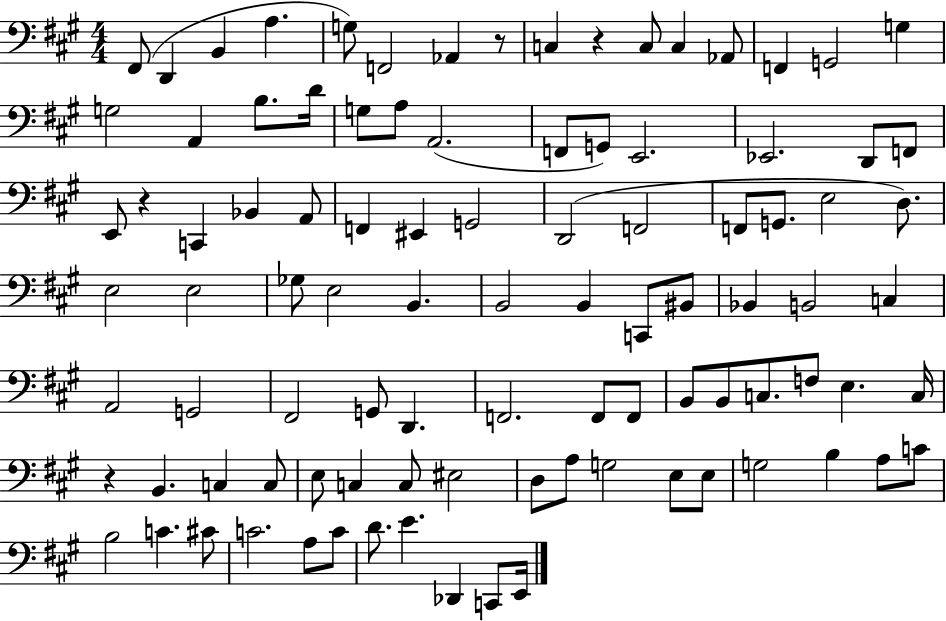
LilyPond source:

{
  \clef bass
  \numericTimeSignature
  \time 4/4
  \key a \major
  fis,8( d,4 b,4 a4. | g8) f,2 aes,4 r8 | c4 r4 c8 c4 aes,8 | f,4 g,2 g4 | \break g2 a,4 b8. d'16 | g8 a8 a,2.( | f,8 g,8) e,2. | ees,2. d,8 f,8 | \break e,8 r4 c,4 bes,4 a,8 | f,4 eis,4 g,2 | d,2( f,2 | f,8 g,8. e2 d8.) | \break e2 e2 | ges8 e2 b,4. | b,2 b,4 c,8 bis,8 | bes,4 b,2 c4 | \break a,2 g,2 | fis,2 g,8 d,4. | f,2. f,8 f,8 | b,8 b,8 c8. f8 e4. c16 | \break r4 b,4. c4 c8 | e8 c4 c8 eis2 | d8 a8 g2 e8 e8 | g2 b4 a8 c'8 | \break b2 c'4. cis'8 | c'2. a8 c'8 | d'8. e'4. des,4 c,8 e,16 | \bar "|."
}